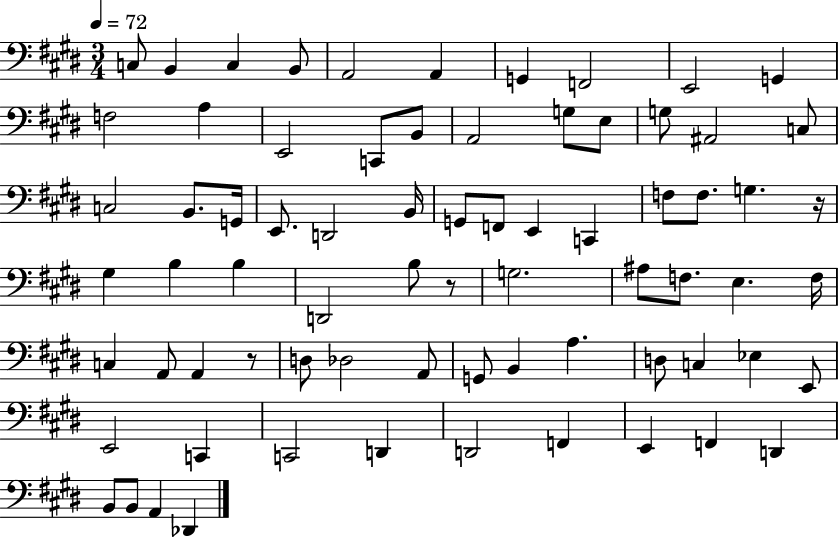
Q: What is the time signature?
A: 3/4